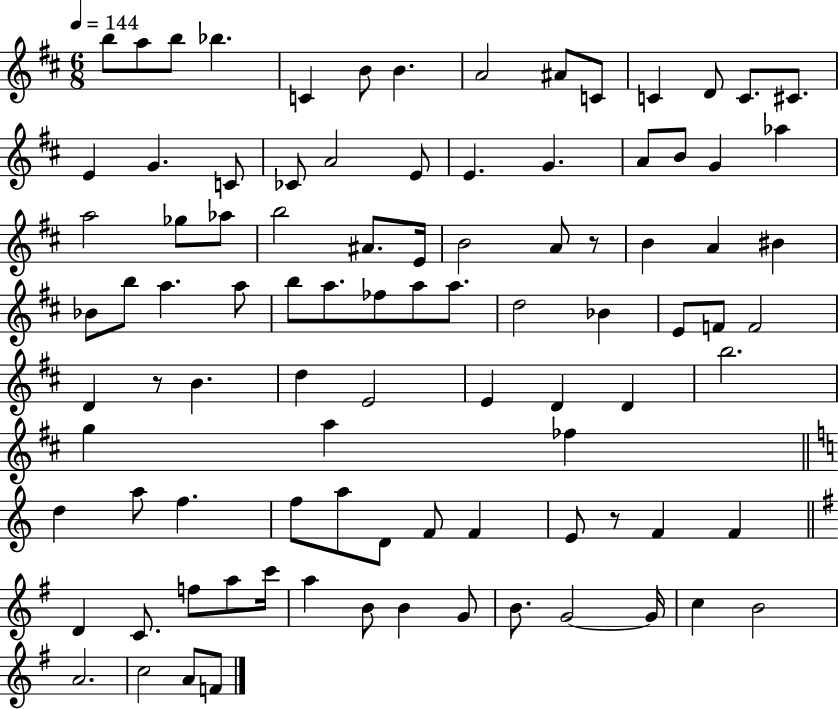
X:1
T:
M:6/8
L:1/8
Q:1/4=144
K:D
b a b _b3 | =C2 B B3 | A4 ^A =C | =C2 D =C3/2 ^C3/2 |
E2 G3 =C | _C A4 E | E3 G3 | A B G2 _a2 |
a4 _g _a | b4 ^A3/2 E/2 | B4 A z | B2 A2 ^B2 |
_B =b a3 a | b a3/2 _f a a3/2 | d4 _B2 | E =F =F4 |
D2 z B3 | d2 E4 | E2 D2 D2 | b6 |
g2 a2 _f2 ||
K:C
d2 a f3 | f a D F F2 | E z F2 F2 ||
K:G
D2 C3/2 =f a c'/2 | a2 B B2 G | B3/2 G4- G/2 | c2 B4 |
A6 | c4 A =F |]